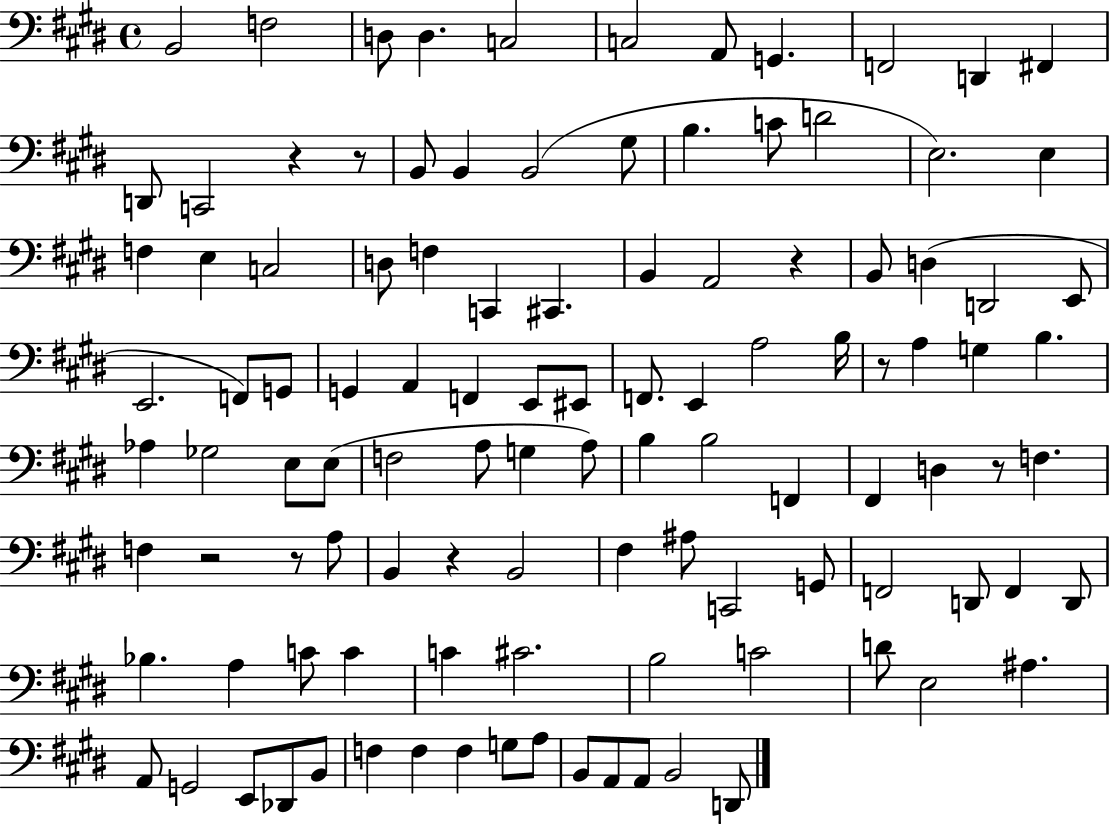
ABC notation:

X:1
T:
M:C
L:1/8
K:E clef=bass
B,,4 =F,4 | =D, =D,3 =C,4 | =C,4 A,, =G,,3 | =F,,4 =D,,2 ^F,,2 |
=D,, =C,,4 z2 z | B,, B,,2 (B,,4 G, | B,3 =C =D4 | E,6) E,2 |
=F,2 E,2 =C,4 | =D, =F,2 =C,,2 ^C,,3 | B,,2 A,,4 z2 | B,, (=D,2 =D,,4 E,, |
E,,6 =F,,) =G,, | =G,,2 A,,2 =F,,2 E,, ^E,, | =F,,3/2 E,,2 A,4 B,/2 | z A,2 =G,2 B,3 |
_A,2 _G,4 E, (E, | =F,4 A, =G,2 A,) | B,2 B,4 =F,,2 | F,,2 =D,2 z =F,3 |
=F,2 z4 z A, | B,,2 z2 B,,4 | F,2 ^A, =C,,4 =G,, | =F,,4 =D,, =F,,2 =D,, |
_B,3 A,2 =C =C2 | =C2 ^C6 | B,4 =C4 | =D E,4 ^A,3 |
A,, =G,,4 E,, _D,, B,, | =F,2 =F,2 =F,2 =G, A, | B,, A,, A,, B,,4 =D,, |]